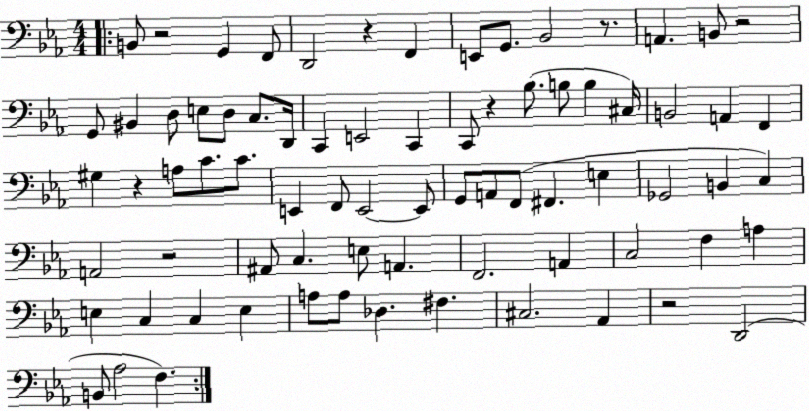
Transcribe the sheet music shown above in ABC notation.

X:1
T:
M:4/4
L:1/8
K:Eb clef=bass
|: =B,, z4 G,,2 F,, | D,,4 z2 F,,2 | =E,, G,,3/2 B,,4 z3/2 | =A,,3 =B,, z4 |
G,, ^B,,2 D, =E, D, C,3/2 D,,/2 | C,,2 =E,,4 C,,2 | C,, z2 (B,3/2 =B, =B,2 ^C,/2) | =B,,4 =A,,2 F,,2 |
^G,2 z2 =A, C3/2 C3/2 | =E,,2 F,, =E,,4- =E,, | G,, =A,, (F,, ^F,,3 =E,2 | _G,,4 =B,,2 C,2) |
=A,,4 z4 | ^A,, C,3 =E, =A,,3 | F,,6 =A,,2 | C,4 F,2 =A,2 |
=E,2 C,2 C,2 =E,2 | =A, =A, _D,3 ^F,3 | ^C,6 A,,2 | z4 (D,,4 |
=B,, A,4 F,3) :|